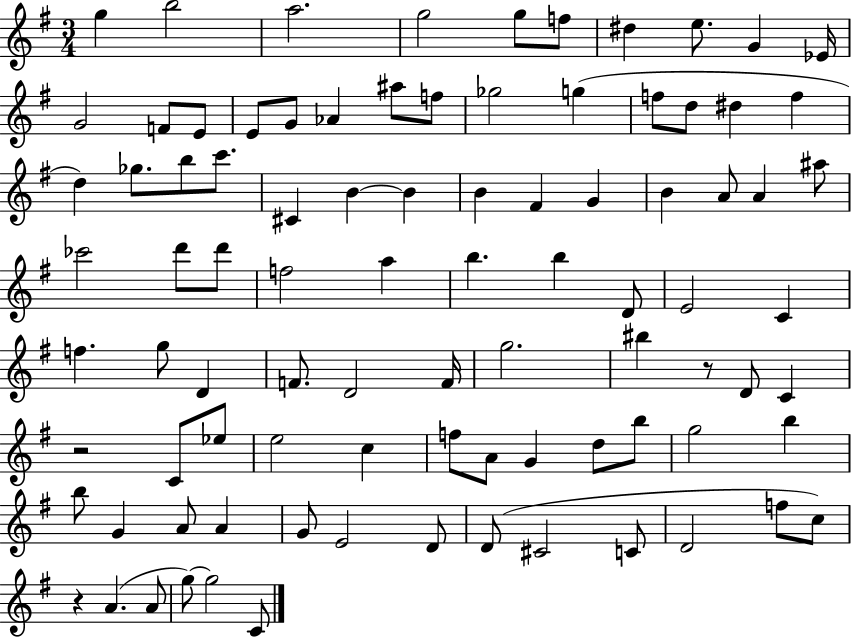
{
  \clef treble
  \numericTimeSignature
  \time 3/4
  \key g \major
  g''4 b''2 | a''2. | g''2 g''8 f''8 | dis''4 e''8. g'4 ees'16 | \break g'2 f'8 e'8 | e'8 g'8 aes'4 ais''8 f''8 | ges''2 g''4( | f''8 d''8 dis''4 f''4 | \break d''4) ges''8. b''8 c'''8. | cis'4 b'4~ b'4 | b'4 fis'4 g'4 | b'4 a'8 a'4 ais''8 | \break ces'''2 d'''8 d'''8 | f''2 a''4 | b''4. b''4 d'8 | e'2 c'4 | \break f''4. g''8 d'4 | f'8. d'2 f'16 | g''2. | bis''4 r8 d'8 c'4 | \break r2 c'8 ees''8 | e''2 c''4 | f''8 a'8 g'4 d''8 b''8 | g''2 b''4 | \break b''8 g'4 a'8 a'4 | g'8 e'2 d'8 | d'8( cis'2 c'8 | d'2 f''8 c''8) | \break r4 a'4.( a'8 | g''8~) g''2 c'8 | \bar "|."
}